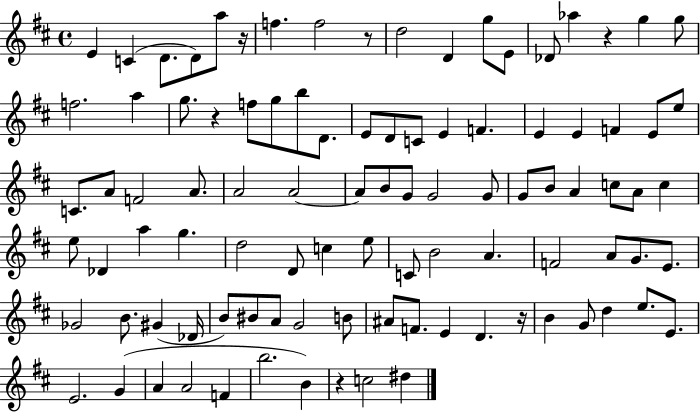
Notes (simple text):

E4/q C4/q D4/e. D4/e A5/e R/s F5/q. F5/h R/e D5/h D4/q G5/e E4/e Db4/e Ab5/q R/q G5/q G5/e F5/h. A5/q G5/e. R/q F5/e G5/e B5/e D4/e. E4/e D4/e C4/e E4/q F4/q. E4/q E4/q F4/q E4/e E5/e C4/e. A4/e F4/h A4/e. A4/h A4/h A4/e B4/e G4/e G4/h G4/e G4/e B4/e A4/q C5/e A4/e C5/q E5/e Db4/q A5/q G5/q. D5/h D4/e C5/q E5/e C4/e B4/h A4/q. F4/h A4/e G4/e. E4/e. Gb4/h B4/e. G#4/q Db4/s B4/e B#4/e A4/e G4/h B4/e A#4/e F4/e. E4/q D4/q. R/s B4/q G4/e D5/q E5/e. E4/e. E4/h. G4/q A4/q A4/h F4/q B5/h. B4/q R/q C5/h D#5/q